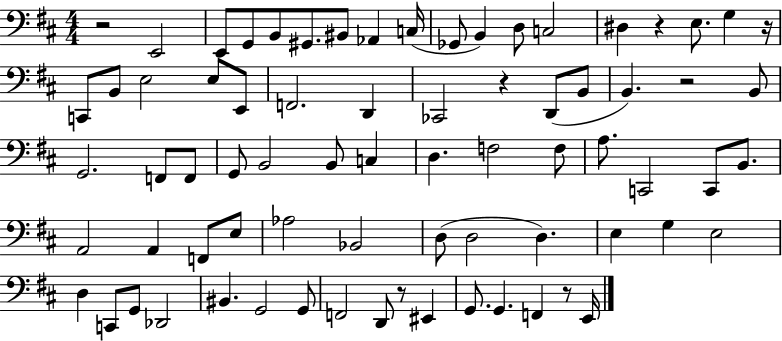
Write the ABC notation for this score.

X:1
T:
M:4/4
L:1/8
K:D clef=bass
z4 E,,4 | E,, G,, B,, ^G,,3/2 ^B,, _A,,2 (=C,/2 | _G,, B,,2) D, =C,4 | ^D,2 z2 E,3/2 G,2 z/2 |
=C,, B,, E,4 E, E,, | =F,,6 D,,2 | _C,,4 z2 (D,, B,, | B,,3) z4 B,, |
G,,6 =F,, =F,, | G,, B,,4 B,, =C,2 | D,3 =F,4 =F, | A,3/2 =C,,4 =C,, B,,3/2 |
A,,4 A,,2 =F,, E, | _A,4 _B,,4 | (D, D,4 D,3) | E,2 G,2 E,4 |
D,2 =C,, G,, _D,,4 | ^B,,3 G,,4 G,, | =F,,4 D,, z ^E,,2 | G,,3/2 G,,3 =F,,2 z E,,/2 |]